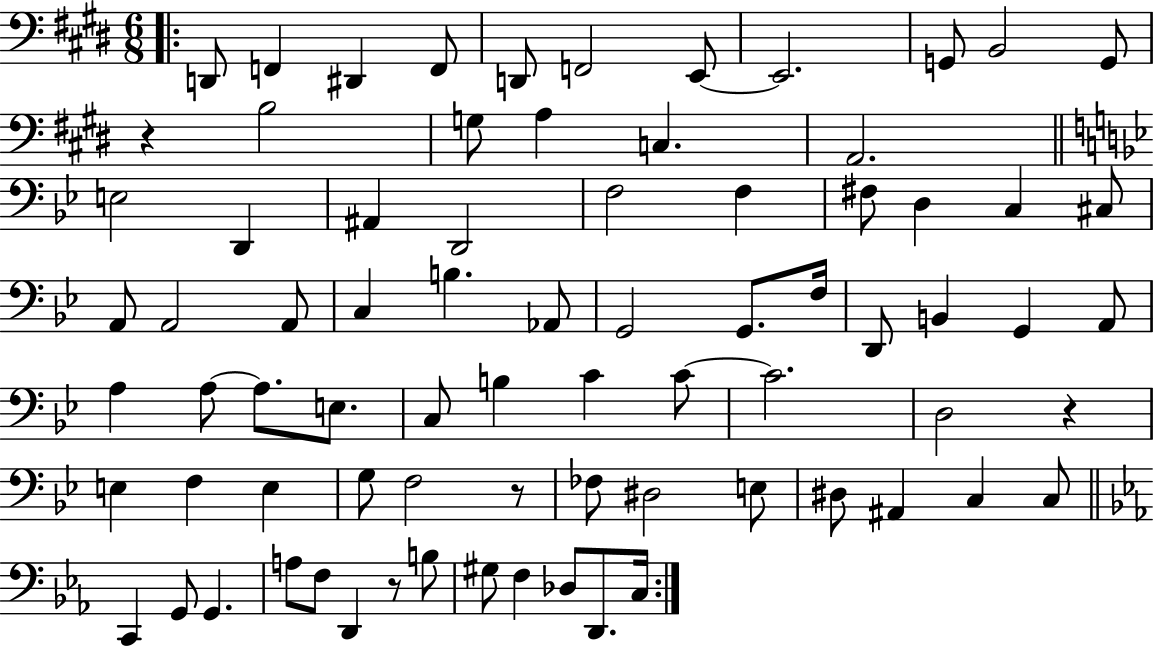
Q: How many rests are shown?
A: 4